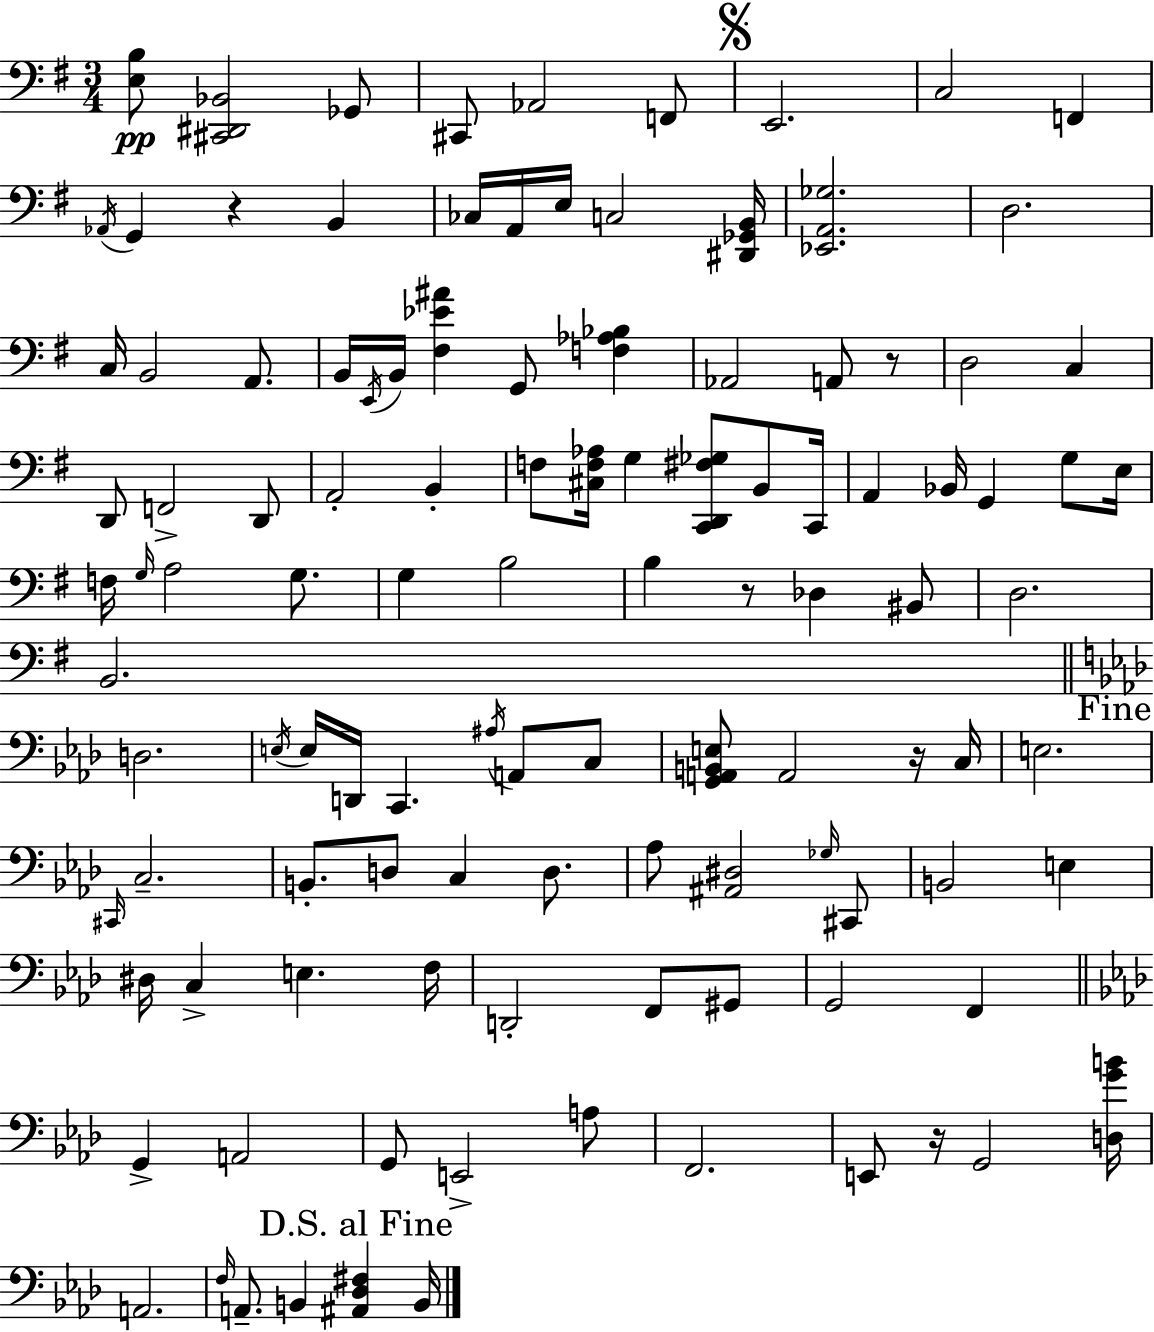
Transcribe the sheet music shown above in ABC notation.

X:1
T:
M:3/4
L:1/8
K:Em clef=bass
!pp![E,B,] [^C,,^D,,_B,,]4 _G,, | ^C,, _A,,4 =F,, !segno!| E,,6 | C,4 =F,,2 |
{/_A,,/2} G,,2 z2 B,,2 | _C,/2 A,,/2 E,/2 =C,4 [^D,,_G,,B,,]/2 | [_E,,A,,_G,]6 | D,6 |
C,/2 B,,4 A,,3/2 | B,,/2 {/E,,/2} B,,/2 [F,_E^A]2 G,, [=F,_A,_B,]2 | _A,,4 =A,, z | D,4 C,2 |
D,, !accent!=F,,4 D,, | .A,,4 .B,,2 | =F, [^C,=F,_A,]/2 G,2 [=C,,D,,^F,_G,] B,, =C,,/2 | A,,2 _B,,/2 G,,2 G, E,/2 |
=F,/2 {G,/2} A,4 G,3/2 | G,2 B,4 | B,2 z _D,2 ^B,, | D,6 |
B,,6 ||
K:Ab clef=bass
=D,6 | {/=E,/2} =E,/2 =D,,/2 C,,3 {/^A,/2} =A,, C, | [G,,=A,,=B,,=E,] =A,,4 z/2 C,/2 | =E,6 "^Fine"|
{^C,,/2} !tenuto!=C,6 | .=B,,3/2 =D, C,2 =D,3/2 | A, [^A,,^D,]4 {_G,/2} ^C,, | =B,,4 =E,2 |
^D,/2 !accent!C,2 =E,3 F,/2 | .=D,,4 F,, ^G,, | G,,4 F,,2 ||
K:Fm clef=bass
!accent!G,,2 =A,,4 | G,, !accent!=E,,4 =A, | F,,6 | =E,, z/2 G,,4 [=D,G=B]/2 |
=A,,6 | {F,/2} !tenuto!=A,,3/2 =B,,2 [^A,,D,^F,]2 =B,,/2 "^D.S. al Fine"|]